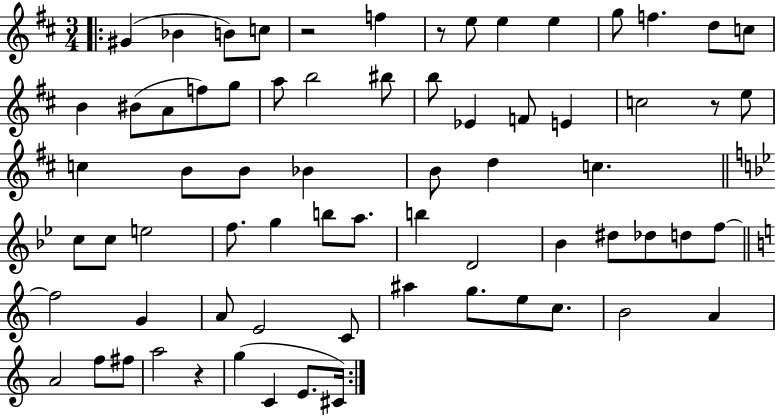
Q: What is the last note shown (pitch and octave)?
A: C#4